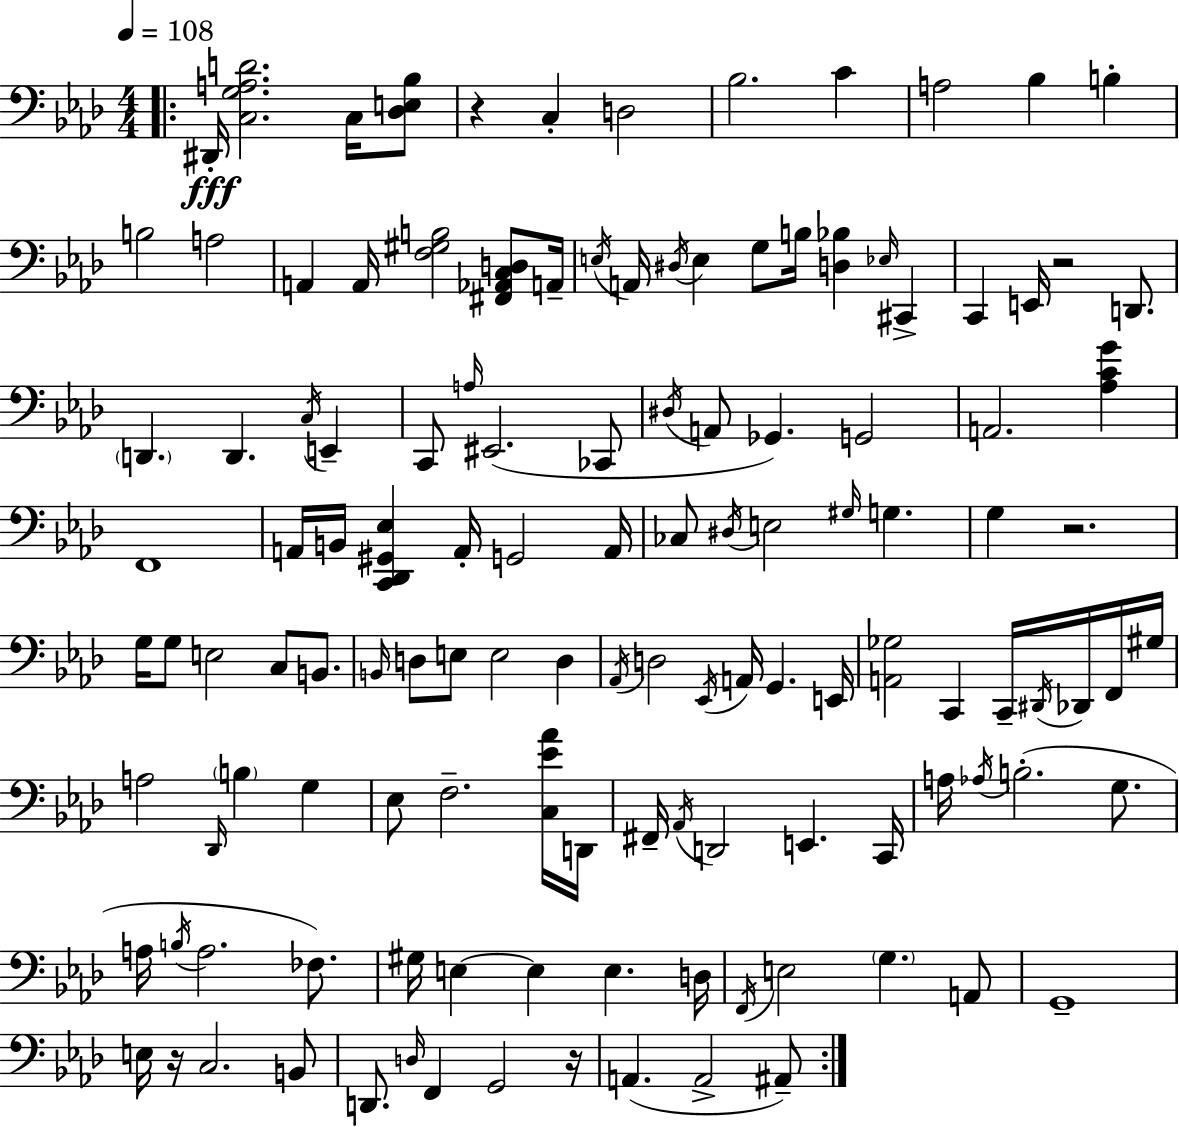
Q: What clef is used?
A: bass